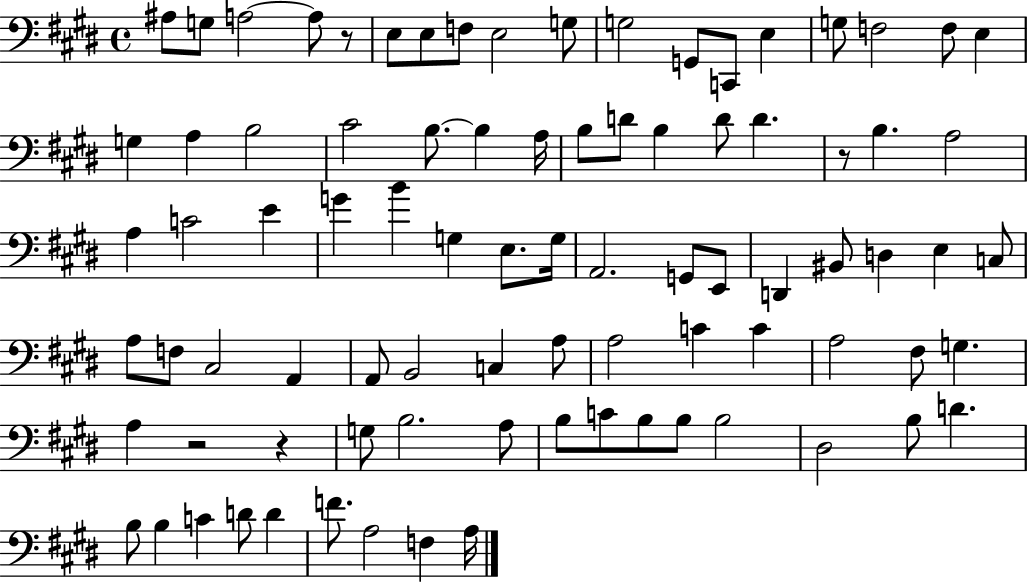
A#3/e G3/e A3/h A3/e R/e E3/e E3/e F3/e E3/h G3/e G3/h G2/e C2/e E3/q G3/e F3/h F3/e E3/q G3/q A3/q B3/h C#4/h B3/e. B3/q A3/s B3/e D4/e B3/q D4/e D4/q. R/e B3/q. A3/h A3/q C4/h E4/q G4/q B4/q G3/q E3/e. G3/s A2/h. G2/e E2/e D2/q B#2/e D3/q E3/q C3/e A3/e F3/e C#3/h A2/q A2/e B2/h C3/q A3/e A3/h C4/q C4/q A3/h F#3/e G3/q. A3/q R/h R/q G3/e B3/h. A3/e B3/e C4/e B3/e B3/e B3/h D#3/h B3/e D4/q. B3/e B3/q C4/q D4/e D4/q F4/e. A3/h F3/q A3/s